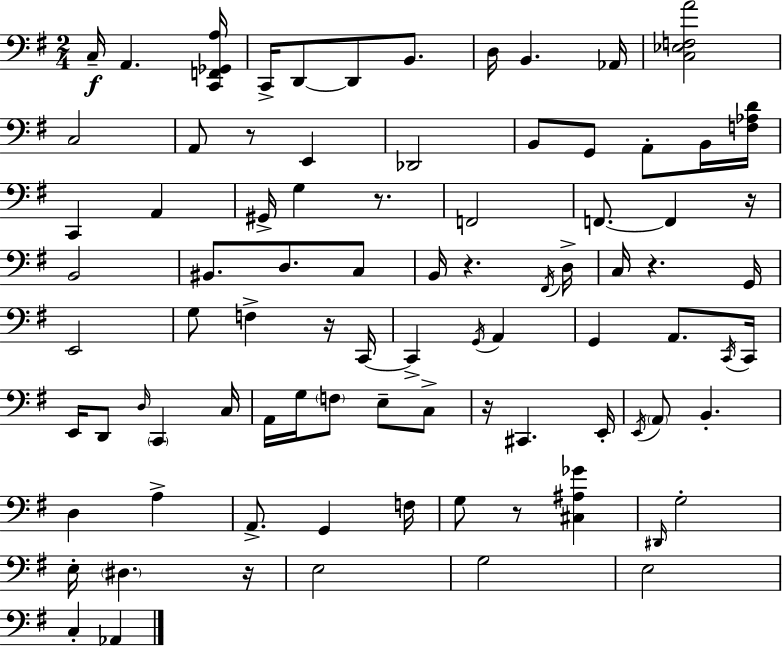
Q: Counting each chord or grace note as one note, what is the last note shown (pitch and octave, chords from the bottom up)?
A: Ab2